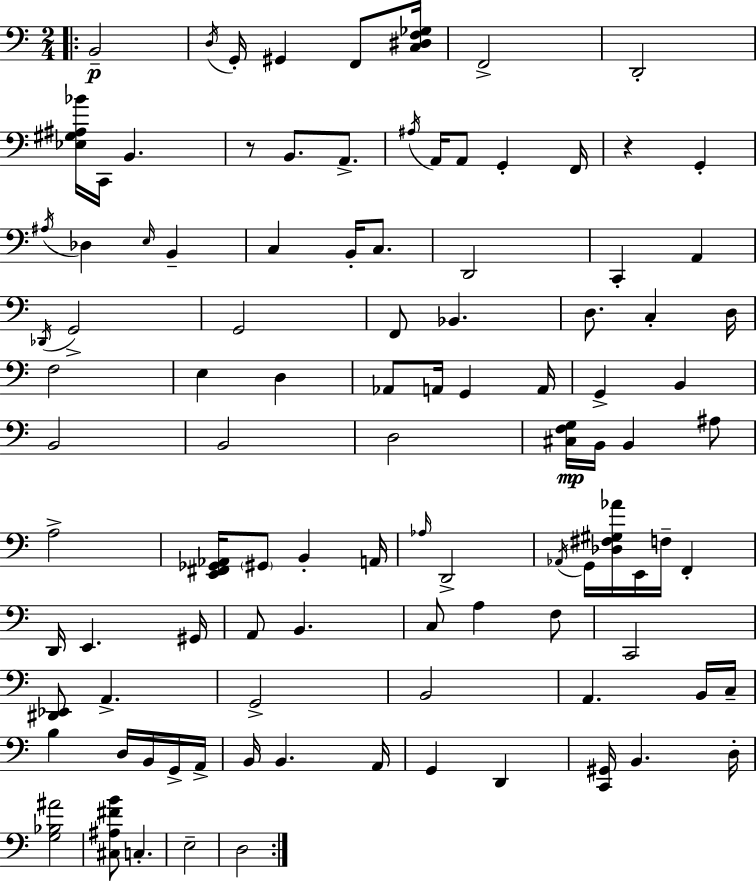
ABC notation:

X:1
T:
M:2/4
L:1/8
K:Am clef=bass
|: !p!!tenuto!B,,4 | {/D,/2} .G,,/2 ^G,,2 F,, [C,^D,F,_G,]/2 | !accent!F,,4 | .D,,4 |
[_E,^G,^A,_B]/2 C,,/2 =B,,3 | z B,,3/2 !accent!A,,3/2 | {/^A,/2} =A,,/2 =A,, .G,,2 F,,/2 | z2 .G,,2 |
{/^A,/2} _D,2 {E,/2} !tenuto!B,,2 | C,2 .B,,/2 C,3/2 | D,,4 | .C,,2 A,,2 |
{/_D,,/2} !accent!G,,4 | G,,4 | F,, _B,,3 | D,3/2 .C,2 D,/2 |
F,4 | E,2 D,2 | _A,, =A,,/2 G,,2 =A,,/2 | !accent!G,,2 B,,2 |
B,,4 | B,,4 | D,4 | !mp![^C,F,G,]/2 B,,/2 B,,2 ^A, |
!accent!A,4 | [E,,^F,,_G,,_A,,]/2 ^G,, .B,,2 =A,,/2 | {_A,/2} !accent!D,,4 | {/_A,,/2} G,,/2 [_D,^F,^G,_A]/2 E,,/2 !tenuto!=F,/2 .=F,,2 |
D,,/2 E,,3 ^G,,/2 | A,, B,,3 | C, A,2 F, | C,,4 |
[^D,,_E,,] !accent!A,,3 | !accent!G,,4 | B,,4 | A,,3 B,,/2 !tenuto!C,/2 |
B,2 D,/2 B,,/2 !accent!G,,/2 !accent!A,,/2 | B,,/2 B,,3 A,,/2 | G,,2 D,,2 | [C,,^G,,]/2 B,,3 .D,/2 |
[G,_B,^A]4 | [^C,^A,^FB] .=C,3 | !tenuto!E,4 | D,4 :|